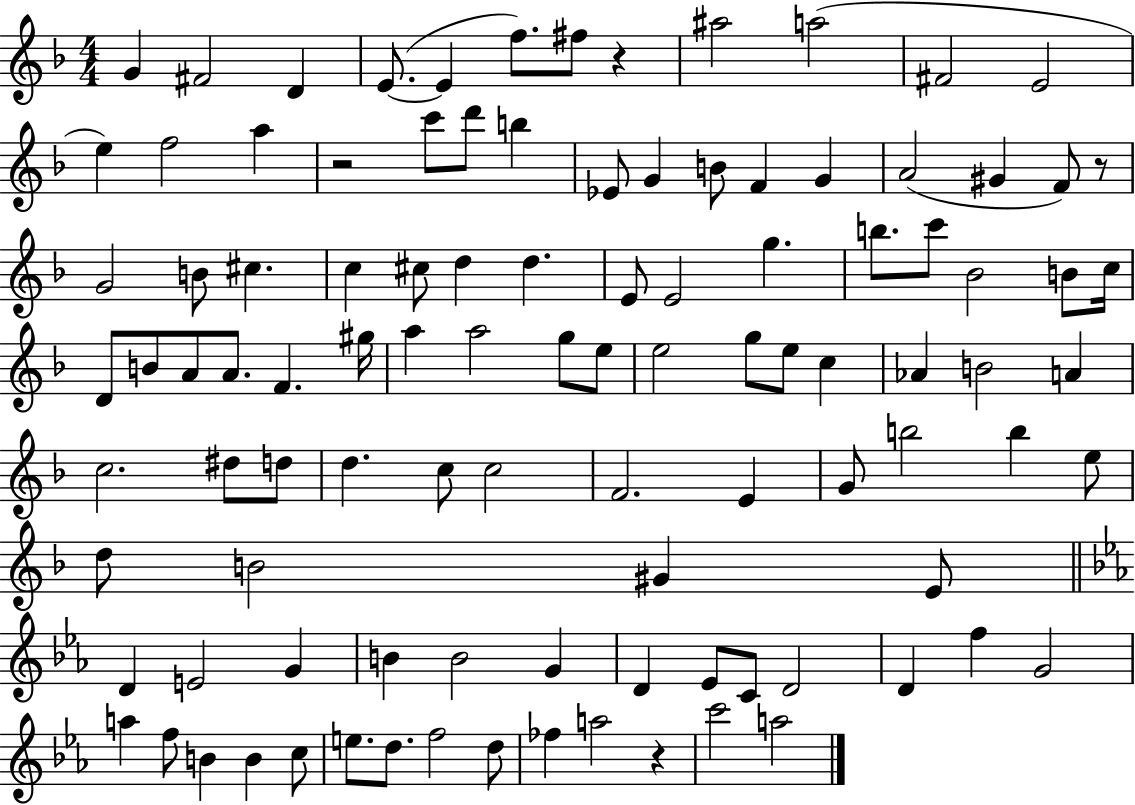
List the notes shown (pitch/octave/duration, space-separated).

G4/q F#4/h D4/q E4/e. E4/q F5/e. F#5/e R/q A#5/h A5/h F#4/h E4/h E5/q F5/h A5/q R/h C6/e D6/e B5/q Eb4/e G4/q B4/e F4/q G4/q A4/h G#4/q F4/e R/e G4/h B4/e C#5/q. C5/q C#5/e D5/q D5/q. E4/e E4/h G5/q. B5/e. C6/e Bb4/h B4/e C5/s D4/e B4/e A4/e A4/e. F4/q. G#5/s A5/q A5/h G5/e E5/e E5/h G5/e E5/e C5/q Ab4/q B4/h A4/q C5/h. D#5/e D5/e D5/q. C5/e C5/h F4/h. E4/q G4/e B5/h B5/q E5/e D5/e B4/h G#4/q E4/e D4/q E4/h G4/q B4/q B4/h G4/q D4/q Eb4/e C4/e D4/h D4/q F5/q G4/h A5/q F5/e B4/q B4/q C5/e E5/e. D5/e. F5/h D5/e Fb5/q A5/h R/q C6/h A5/h